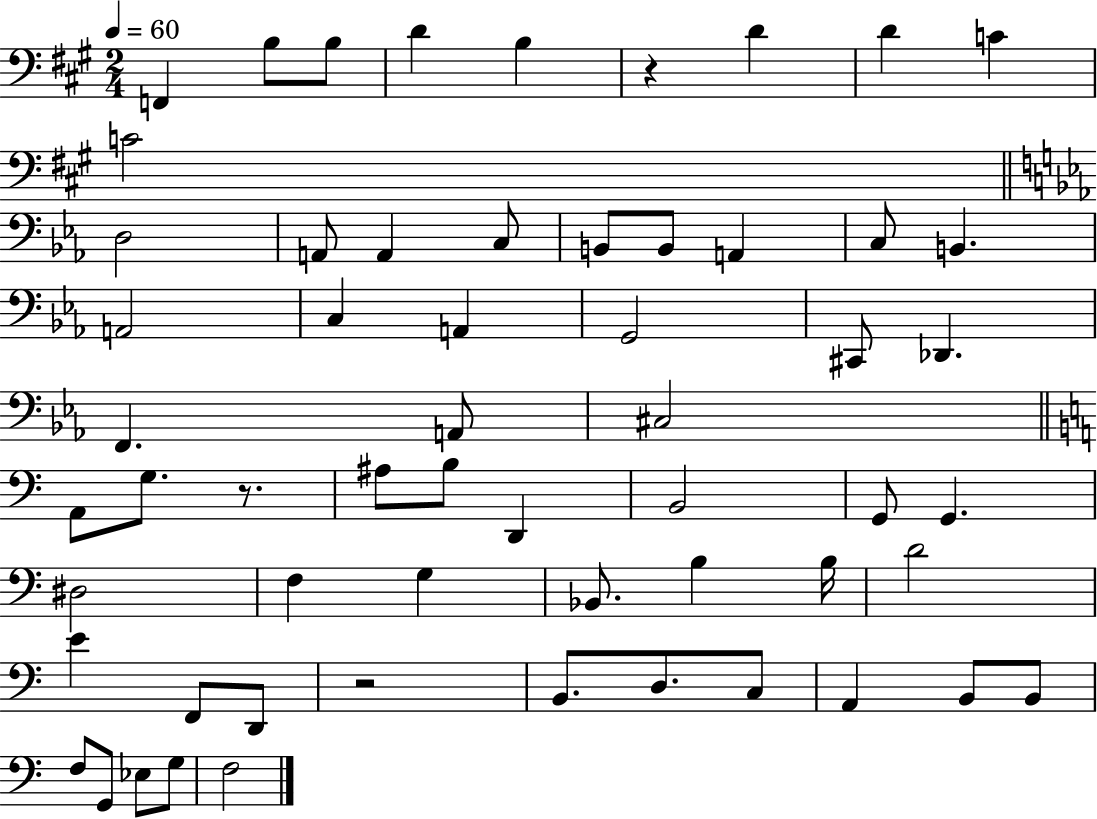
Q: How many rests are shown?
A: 3